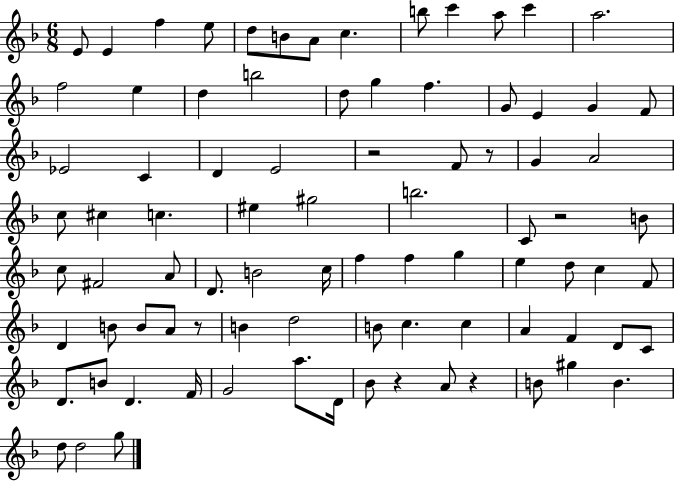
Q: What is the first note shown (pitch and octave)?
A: E4